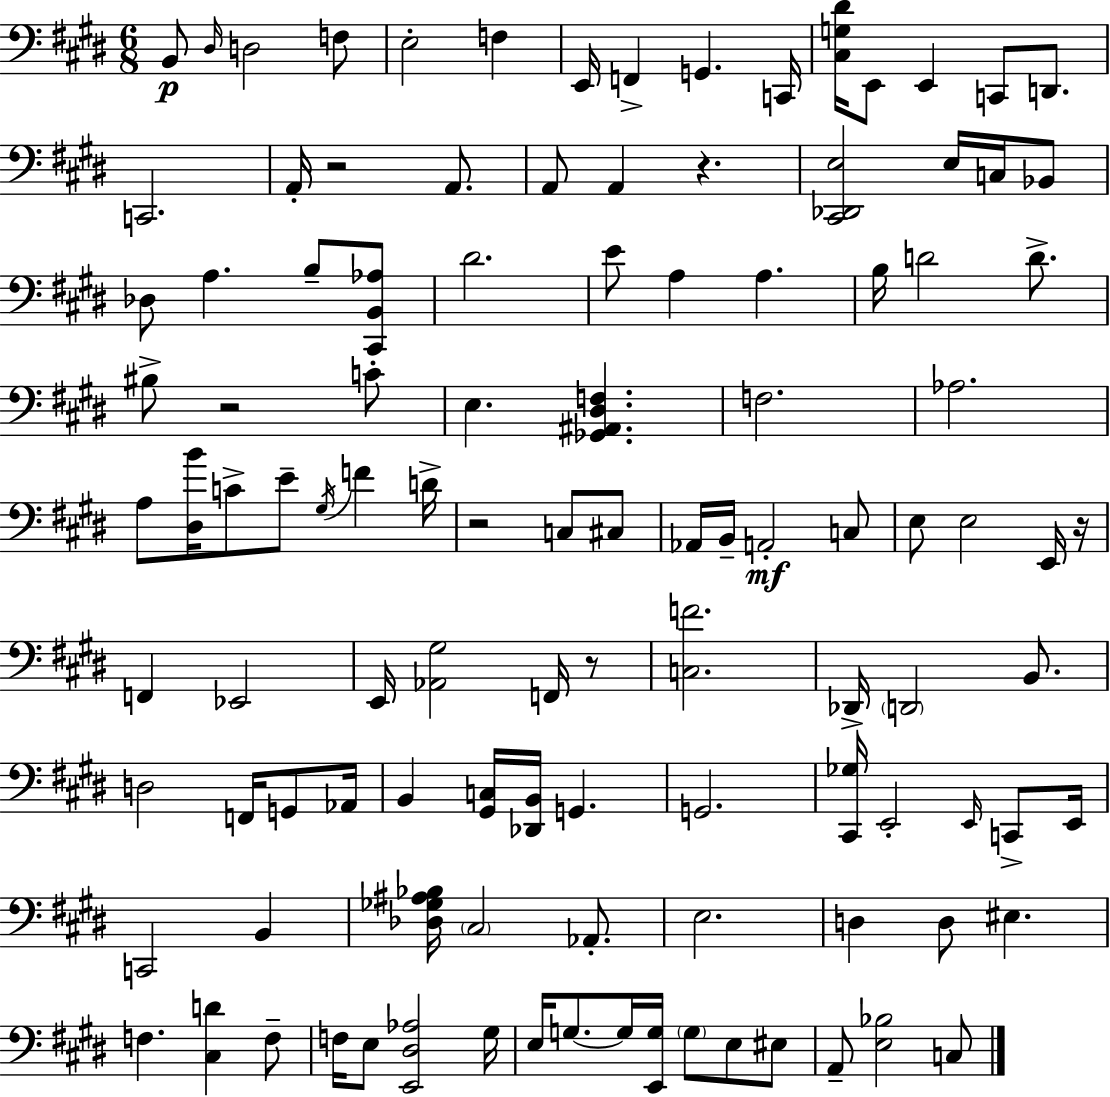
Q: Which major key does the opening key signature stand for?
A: E major